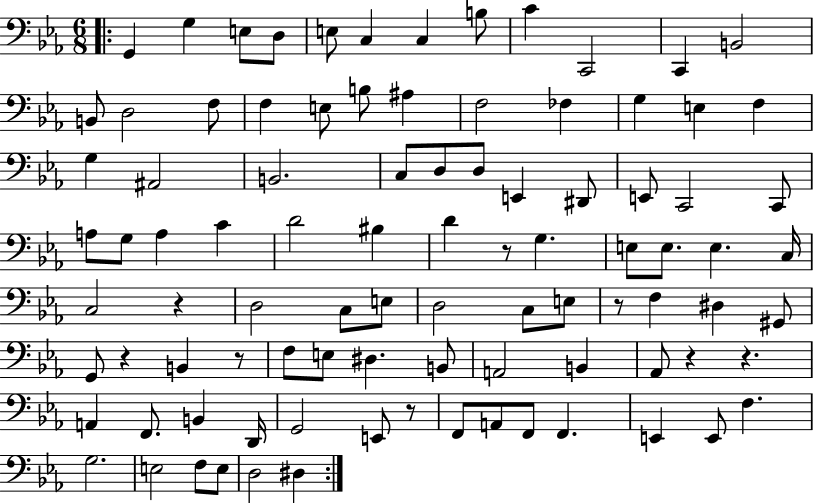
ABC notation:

X:1
T:
M:6/8
L:1/8
K:Eb clef=bass
|: G,,2 G,2 =E, D, | =E, C,2 C,2 =B, | C2 C,,4 | C,,2 =B,,4 |
=B,, D,4 F, | F,2 =E, =B, ^A,2 | F,4 _F,2 | G,2 =E,2 F,2 |
G,2 ^A,,4 | =B,,6 | C, D, D, =E,,2 ^D,, | =E,, C,,4 C,, |
=A, G, =A,2 C2 | D4 ^B,2 | D2 z G,3 | =E, =E,3/2 =E,3 C,/2 |
C,4 z2 | D,4 C, =E, | D,4 C, =E, | z F,2 ^D,2 ^G,, |
G,, z2 =B,,2 z | F, =E, ^D,3 =B,, | =A,,4 =B,,2 | A,, z2 z3 |
=A,,2 F,,3/2 =B,,2 D,,/2 | G,,4 =E,, z | F,, =A,, F,, F,,3 | =E,,2 =E,, F,3 |
G,6 | =E,4 F, =E, | D,4 ^D,2 :|